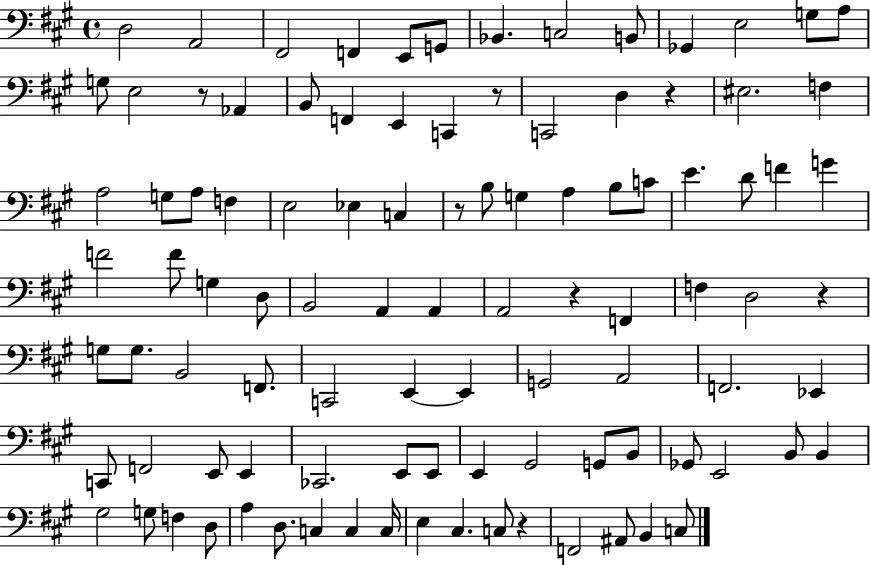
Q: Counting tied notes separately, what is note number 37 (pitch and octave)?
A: E4